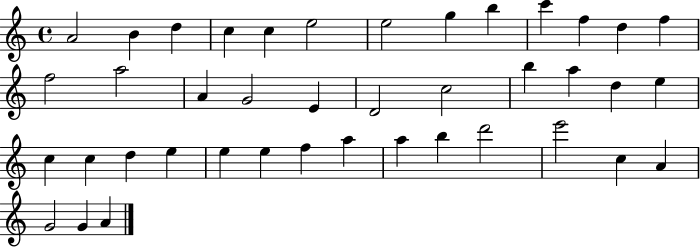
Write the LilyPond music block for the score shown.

{
  \clef treble
  \time 4/4
  \defaultTimeSignature
  \key c \major
  a'2 b'4 d''4 | c''4 c''4 e''2 | e''2 g''4 b''4 | c'''4 f''4 d''4 f''4 | \break f''2 a''2 | a'4 g'2 e'4 | d'2 c''2 | b''4 a''4 d''4 e''4 | \break c''4 c''4 d''4 e''4 | e''4 e''4 f''4 a''4 | a''4 b''4 d'''2 | e'''2 c''4 a'4 | \break g'2 g'4 a'4 | \bar "|."
}